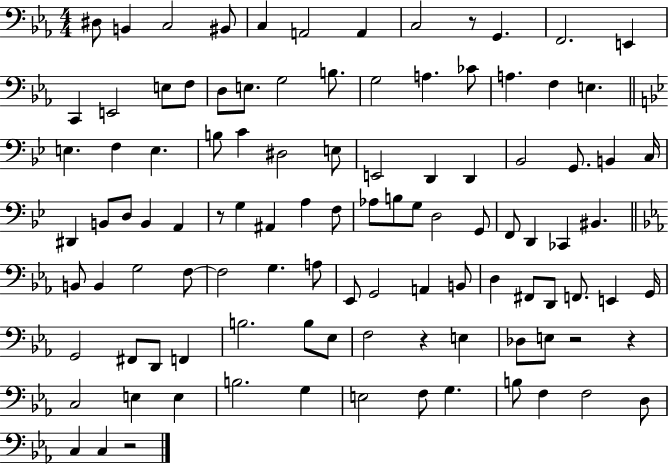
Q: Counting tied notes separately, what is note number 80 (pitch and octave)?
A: B3